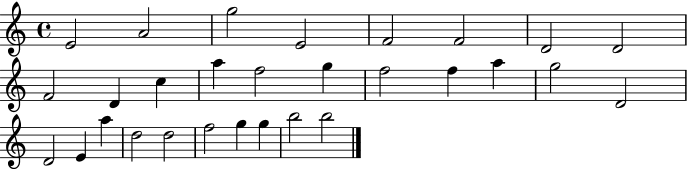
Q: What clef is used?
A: treble